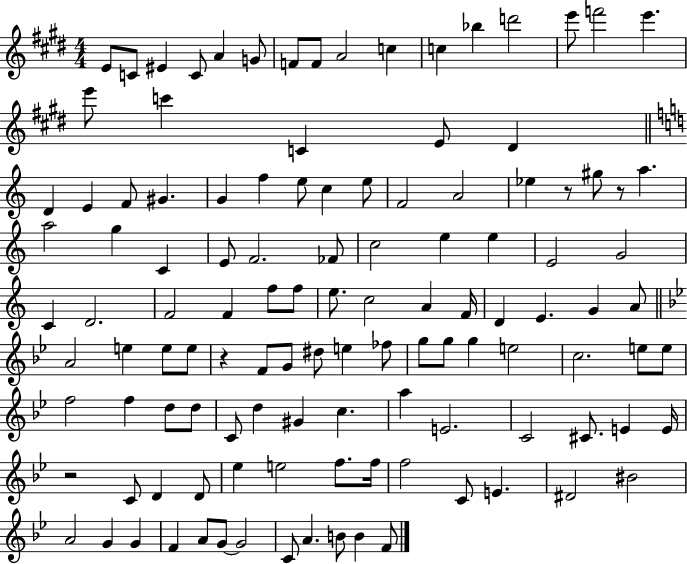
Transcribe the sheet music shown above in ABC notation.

X:1
T:
M:4/4
L:1/8
K:E
E =C ^E2 =C A2 =G | =F =F A4 =c2 | =c2 _b2 =d'4 | e' =f'4 e'3 |
e' =c'2 =C2 E D2 ||
K:C
D2 E2 F ^G3 | G2 f2 e c2 e | F4 A4 | _e2 z ^g z a3 |
a4 g2 C2 | E F6 _F | c4 e2 e2 | E4 G4 |
C2 D6 | F4 F2 f f | e3/2 c4 A2 F/2 | D2 E3 G2 A ||
K:Bb
A4 =e2 =e =e | z2 F G ^d =e2 _f | g g g2 =e4 | c6 =e =e |
f4 f2 d d | C d2 ^G2 c3 | a2 =E6 | C4 ^C3/2 =E2 =E/2 |
z4 C D2 D | e2 =e4 f3/2 f/2 | f4 C =E3 | ^D4 ^B4 |
A4 G2 G2 | F2 A G- G4 | C A3 =B =B2 F |]